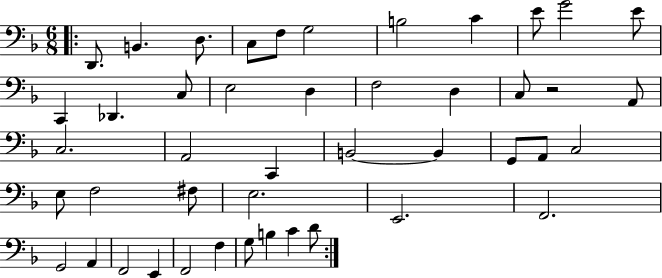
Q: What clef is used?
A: bass